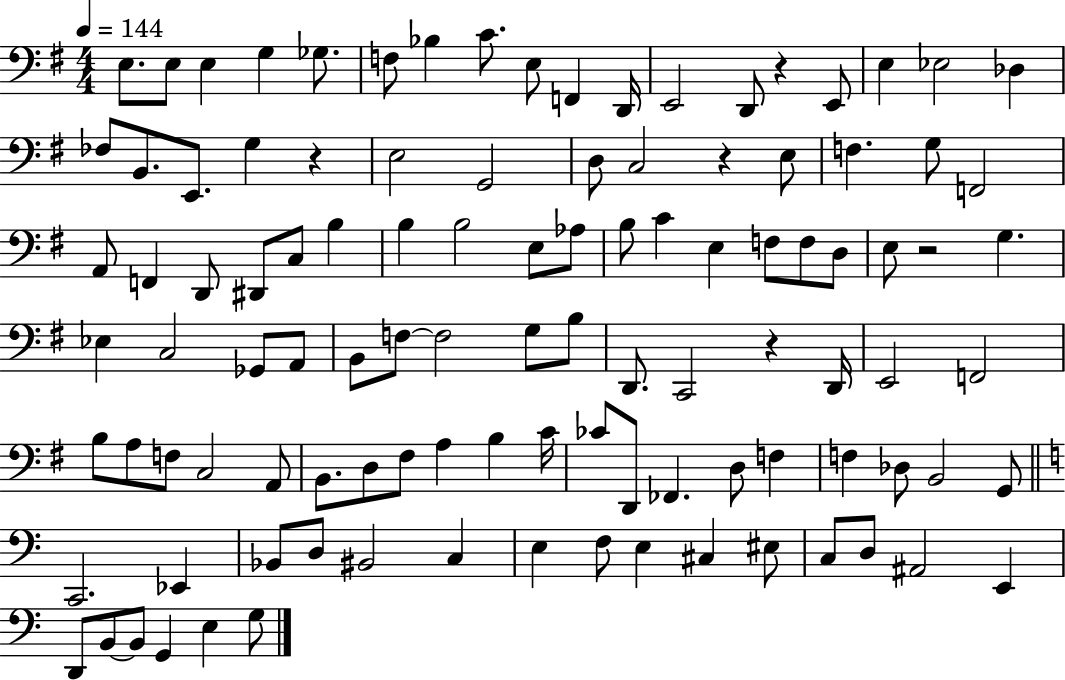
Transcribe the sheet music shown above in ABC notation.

X:1
T:
M:4/4
L:1/8
Q:1/4=144
K:G clef=bass
E,3/2 E, E,2 G,2 _G,3/2 | =F, _B,2 C3/2 E, =F,,2 D,,/2 | E,,4 D,, z2 E,, | E,2 _E,4 _D,2 |
_F, B,,3/2 E,,3/2 G,2 z2 | E,4 G,,4 | D, C,4 z2 E, | =F,3 G, =F,,4 |
A,, =F,,2 D,, ^D,, C, B,2 | B,2 B,4 E, _A, | B, C2 E,2 =F, =F, D, | E, z4 G,3 |
_E,2 C,4 _G,, A,, | B,, =F,- =F,4 G, B, | D,,3/2 C,,4 z2 D,,/2 | E,,4 =F,,4 |
B, A, =F, C,4 A,, | B,,3/2 D, F, A,2 B,2 C/2 | _C D,, _F,,3 D, =F,2 | =F,2 _D, B,,4 G,, ||
K:Am clef=bass
C,,6 _E,,2 | _B,, D, ^B,,4 C,2 | E,2 F, E,2 ^C,2 ^E, | C, D, ^A,,4 E,,2 |
D,, B,,- B,, G,,2 E,2 G, |]